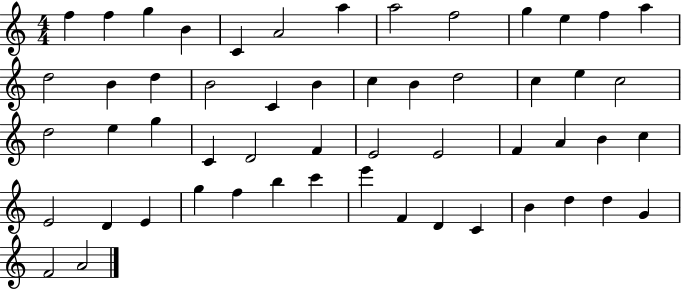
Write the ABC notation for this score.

X:1
T:
M:4/4
L:1/8
K:C
f2 f2 g2 B2 | C2 A4 a2 | a4 f4 | g2 e2 f2 a2 |
d4 B2 d2 | B4 C2 B2 | c2 B2 d4 | c2 e2 c4 |
d4 e2 g2 | C2 D4 F2 | E4 E4 | F2 A2 B2 c2 |
E4 D2 E2 | g2 f2 b2 c'2 | e'2 F2 D2 C2 | B2 d2 d2 G2 |
F4 A4 |]